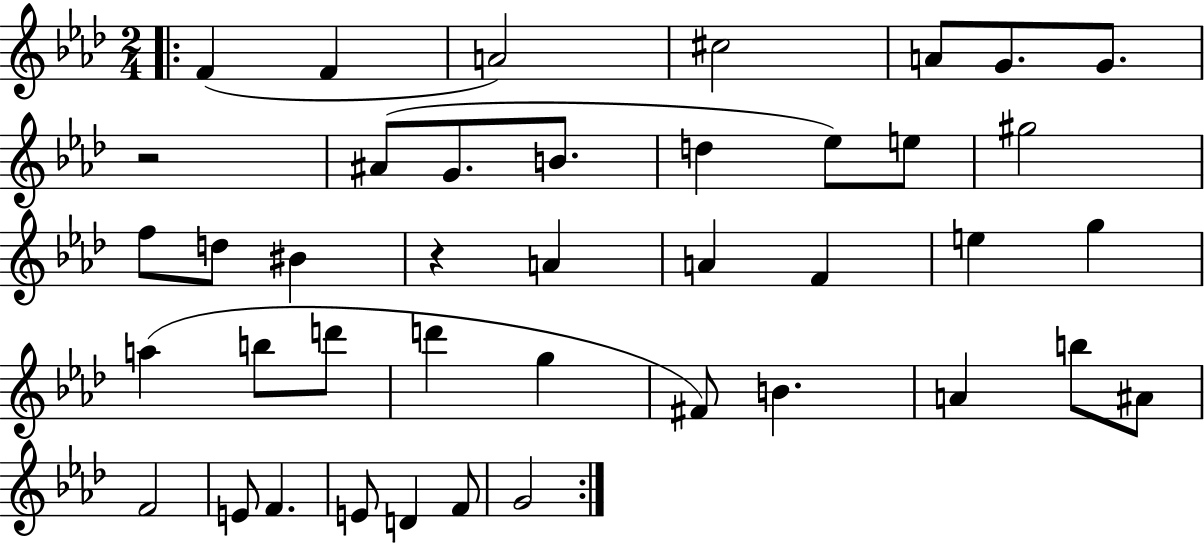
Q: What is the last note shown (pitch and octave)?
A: G4